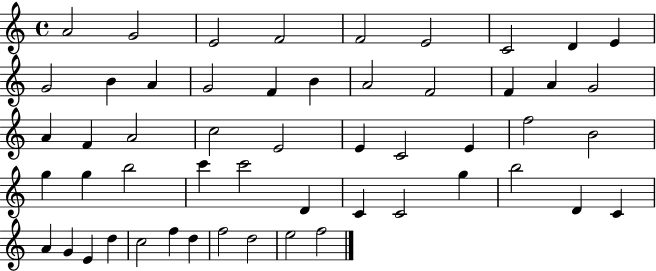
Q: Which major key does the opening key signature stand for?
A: C major